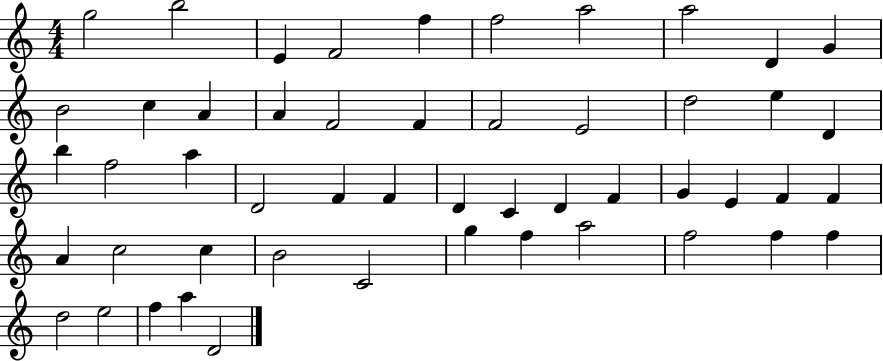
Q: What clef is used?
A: treble